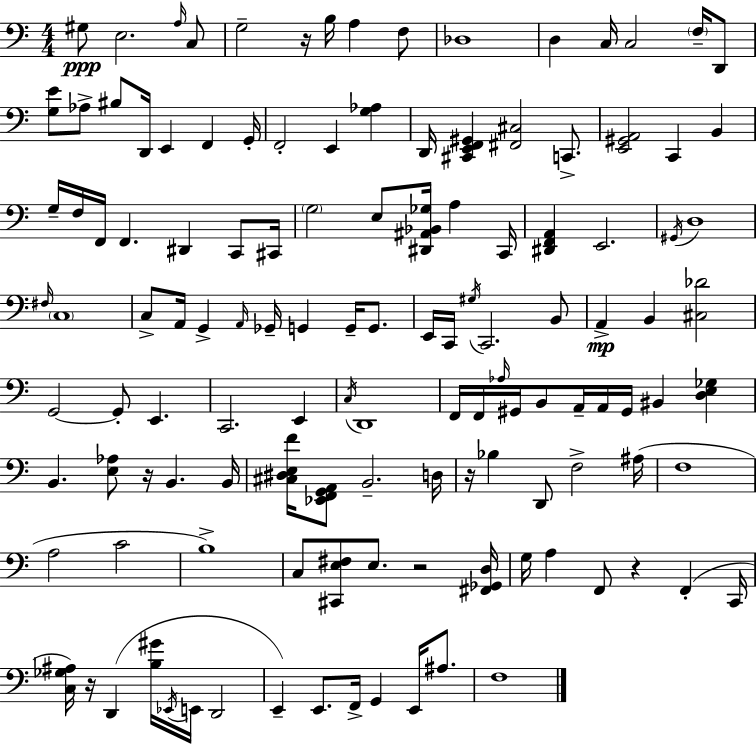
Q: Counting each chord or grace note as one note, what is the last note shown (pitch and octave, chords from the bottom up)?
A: F3